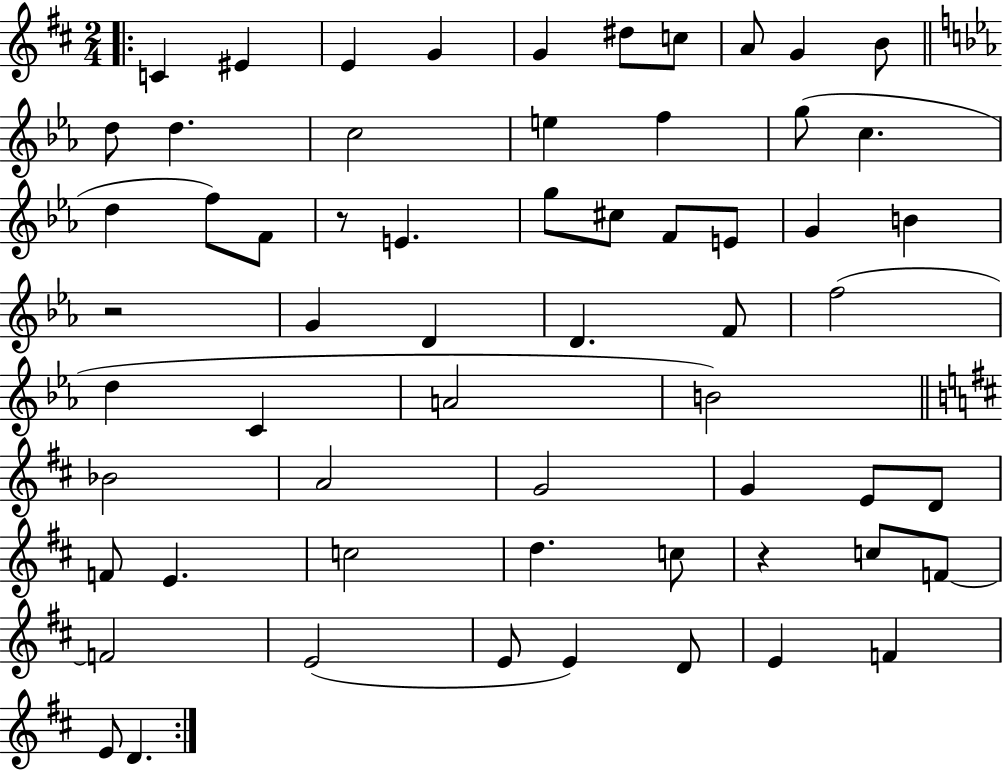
X:1
T:
M:2/4
L:1/8
K:D
|: =C2 ^E2 | E2 G2 | G2 ^d =c | A G2 B ||
K:Eb
d d3 | c4 | =e2 f2 | (g c3 |
d2 f) F | z =E3 | g ^c F =E | G2 =B2 |
z4 | G2 D2 | D3 F | (f4 |
d2 C2 | =A4 | =B4) ||
K:D
_B4 | A4 | G4 | G2 E D |
=F E3 | =c4 | d3 =c | z2 =c =F- |
=F4 | (E4 | E E2) D | E2 =F2 |
E D3 :|